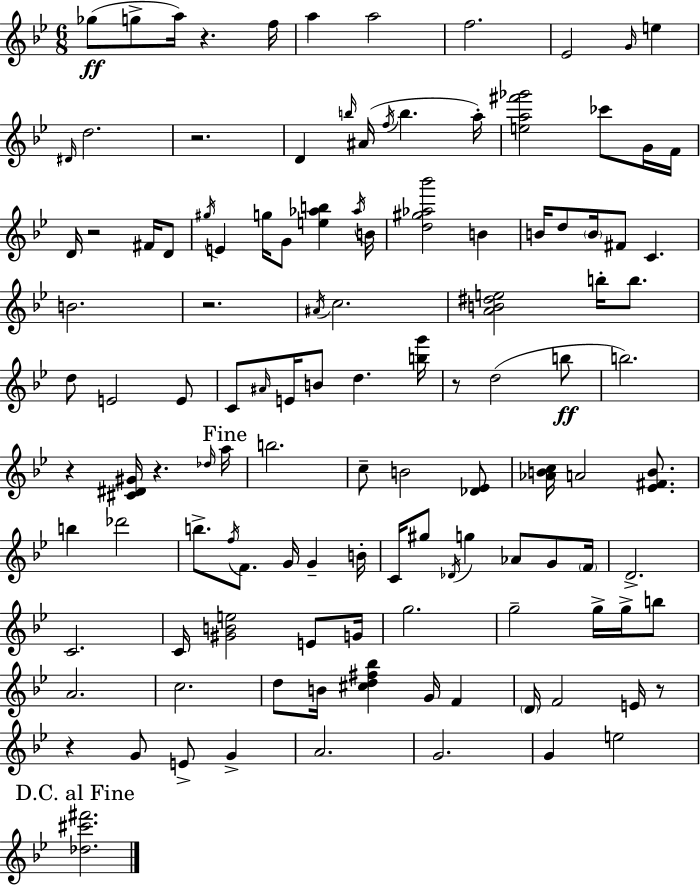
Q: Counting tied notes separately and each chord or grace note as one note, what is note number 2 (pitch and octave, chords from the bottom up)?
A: G5